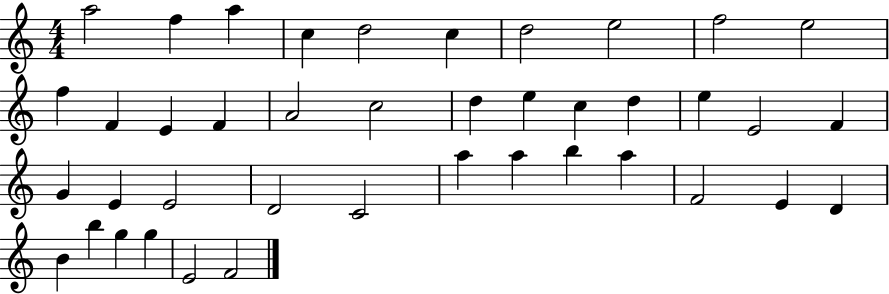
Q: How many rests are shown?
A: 0